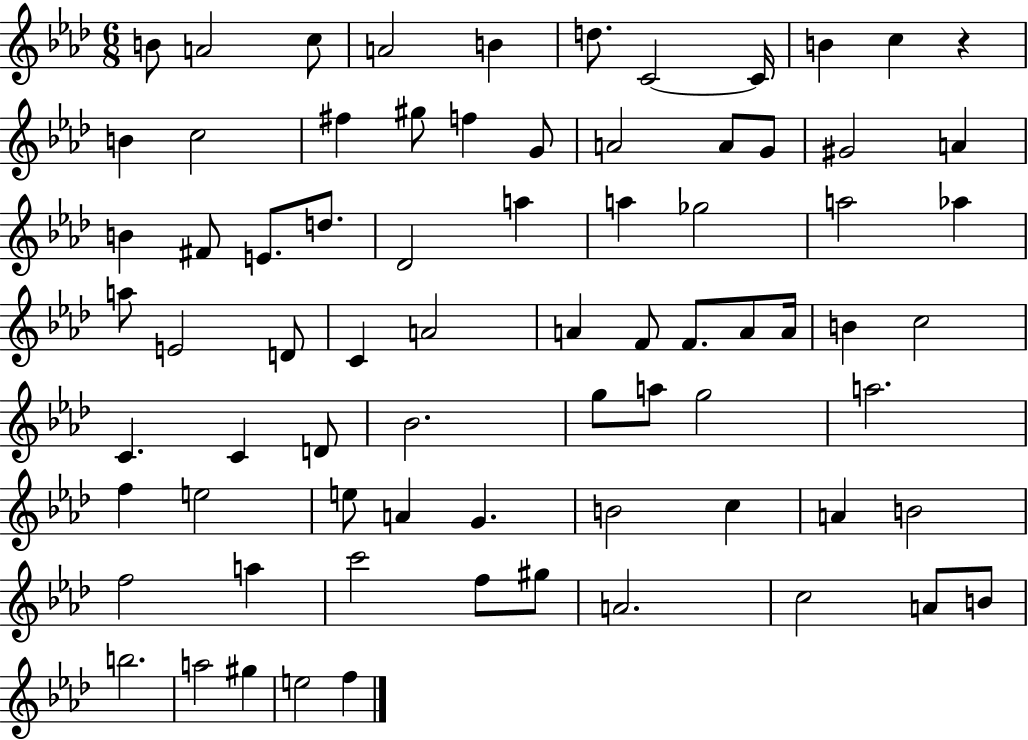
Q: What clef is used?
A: treble